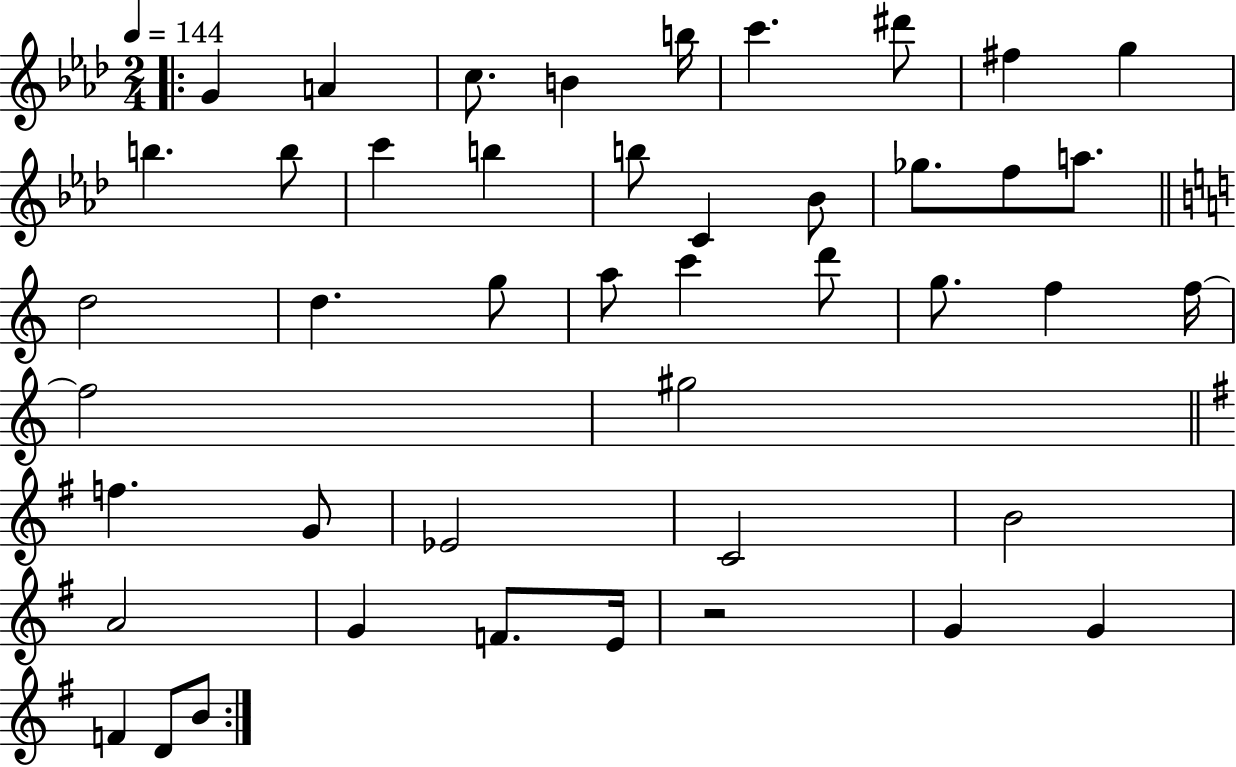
{
  \clef treble
  \numericTimeSignature
  \time 2/4
  \key aes \major
  \tempo 4 = 144
  \repeat volta 2 { \bar ".|:" g'4 a'4 | c''8. b'4 b''16 | c'''4. dis'''8 | fis''4 g''4 | \break b''4. b''8 | c'''4 b''4 | b''8 c'4 bes'8 | ges''8. f''8 a''8. | \break \bar "||" \break \key a \minor d''2 | d''4. g''8 | a''8 c'''4 d'''8 | g''8. f''4 f''16~ | \break f''2 | gis''2 | \bar "||" \break \key g \major f''4. g'8 | ees'2 | c'2 | b'2 | \break a'2 | g'4 f'8. e'16 | r2 | g'4 g'4 | \break f'4 d'8 b'8 | }
}